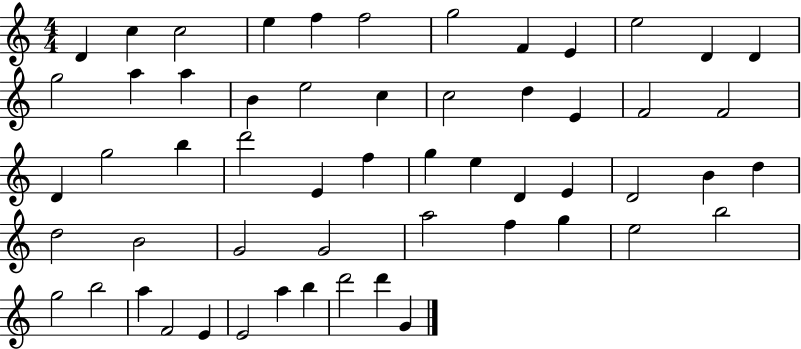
{
  \clef treble
  \numericTimeSignature
  \time 4/4
  \key c \major
  d'4 c''4 c''2 | e''4 f''4 f''2 | g''2 f'4 e'4 | e''2 d'4 d'4 | \break g''2 a''4 a''4 | b'4 e''2 c''4 | c''2 d''4 e'4 | f'2 f'2 | \break d'4 g''2 b''4 | d'''2 e'4 f''4 | g''4 e''4 d'4 e'4 | d'2 b'4 d''4 | \break d''2 b'2 | g'2 g'2 | a''2 f''4 g''4 | e''2 b''2 | \break g''2 b''2 | a''4 f'2 e'4 | e'2 a''4 b''4 | d'''2 d'''4 g'4 | \break \bar "|."
}